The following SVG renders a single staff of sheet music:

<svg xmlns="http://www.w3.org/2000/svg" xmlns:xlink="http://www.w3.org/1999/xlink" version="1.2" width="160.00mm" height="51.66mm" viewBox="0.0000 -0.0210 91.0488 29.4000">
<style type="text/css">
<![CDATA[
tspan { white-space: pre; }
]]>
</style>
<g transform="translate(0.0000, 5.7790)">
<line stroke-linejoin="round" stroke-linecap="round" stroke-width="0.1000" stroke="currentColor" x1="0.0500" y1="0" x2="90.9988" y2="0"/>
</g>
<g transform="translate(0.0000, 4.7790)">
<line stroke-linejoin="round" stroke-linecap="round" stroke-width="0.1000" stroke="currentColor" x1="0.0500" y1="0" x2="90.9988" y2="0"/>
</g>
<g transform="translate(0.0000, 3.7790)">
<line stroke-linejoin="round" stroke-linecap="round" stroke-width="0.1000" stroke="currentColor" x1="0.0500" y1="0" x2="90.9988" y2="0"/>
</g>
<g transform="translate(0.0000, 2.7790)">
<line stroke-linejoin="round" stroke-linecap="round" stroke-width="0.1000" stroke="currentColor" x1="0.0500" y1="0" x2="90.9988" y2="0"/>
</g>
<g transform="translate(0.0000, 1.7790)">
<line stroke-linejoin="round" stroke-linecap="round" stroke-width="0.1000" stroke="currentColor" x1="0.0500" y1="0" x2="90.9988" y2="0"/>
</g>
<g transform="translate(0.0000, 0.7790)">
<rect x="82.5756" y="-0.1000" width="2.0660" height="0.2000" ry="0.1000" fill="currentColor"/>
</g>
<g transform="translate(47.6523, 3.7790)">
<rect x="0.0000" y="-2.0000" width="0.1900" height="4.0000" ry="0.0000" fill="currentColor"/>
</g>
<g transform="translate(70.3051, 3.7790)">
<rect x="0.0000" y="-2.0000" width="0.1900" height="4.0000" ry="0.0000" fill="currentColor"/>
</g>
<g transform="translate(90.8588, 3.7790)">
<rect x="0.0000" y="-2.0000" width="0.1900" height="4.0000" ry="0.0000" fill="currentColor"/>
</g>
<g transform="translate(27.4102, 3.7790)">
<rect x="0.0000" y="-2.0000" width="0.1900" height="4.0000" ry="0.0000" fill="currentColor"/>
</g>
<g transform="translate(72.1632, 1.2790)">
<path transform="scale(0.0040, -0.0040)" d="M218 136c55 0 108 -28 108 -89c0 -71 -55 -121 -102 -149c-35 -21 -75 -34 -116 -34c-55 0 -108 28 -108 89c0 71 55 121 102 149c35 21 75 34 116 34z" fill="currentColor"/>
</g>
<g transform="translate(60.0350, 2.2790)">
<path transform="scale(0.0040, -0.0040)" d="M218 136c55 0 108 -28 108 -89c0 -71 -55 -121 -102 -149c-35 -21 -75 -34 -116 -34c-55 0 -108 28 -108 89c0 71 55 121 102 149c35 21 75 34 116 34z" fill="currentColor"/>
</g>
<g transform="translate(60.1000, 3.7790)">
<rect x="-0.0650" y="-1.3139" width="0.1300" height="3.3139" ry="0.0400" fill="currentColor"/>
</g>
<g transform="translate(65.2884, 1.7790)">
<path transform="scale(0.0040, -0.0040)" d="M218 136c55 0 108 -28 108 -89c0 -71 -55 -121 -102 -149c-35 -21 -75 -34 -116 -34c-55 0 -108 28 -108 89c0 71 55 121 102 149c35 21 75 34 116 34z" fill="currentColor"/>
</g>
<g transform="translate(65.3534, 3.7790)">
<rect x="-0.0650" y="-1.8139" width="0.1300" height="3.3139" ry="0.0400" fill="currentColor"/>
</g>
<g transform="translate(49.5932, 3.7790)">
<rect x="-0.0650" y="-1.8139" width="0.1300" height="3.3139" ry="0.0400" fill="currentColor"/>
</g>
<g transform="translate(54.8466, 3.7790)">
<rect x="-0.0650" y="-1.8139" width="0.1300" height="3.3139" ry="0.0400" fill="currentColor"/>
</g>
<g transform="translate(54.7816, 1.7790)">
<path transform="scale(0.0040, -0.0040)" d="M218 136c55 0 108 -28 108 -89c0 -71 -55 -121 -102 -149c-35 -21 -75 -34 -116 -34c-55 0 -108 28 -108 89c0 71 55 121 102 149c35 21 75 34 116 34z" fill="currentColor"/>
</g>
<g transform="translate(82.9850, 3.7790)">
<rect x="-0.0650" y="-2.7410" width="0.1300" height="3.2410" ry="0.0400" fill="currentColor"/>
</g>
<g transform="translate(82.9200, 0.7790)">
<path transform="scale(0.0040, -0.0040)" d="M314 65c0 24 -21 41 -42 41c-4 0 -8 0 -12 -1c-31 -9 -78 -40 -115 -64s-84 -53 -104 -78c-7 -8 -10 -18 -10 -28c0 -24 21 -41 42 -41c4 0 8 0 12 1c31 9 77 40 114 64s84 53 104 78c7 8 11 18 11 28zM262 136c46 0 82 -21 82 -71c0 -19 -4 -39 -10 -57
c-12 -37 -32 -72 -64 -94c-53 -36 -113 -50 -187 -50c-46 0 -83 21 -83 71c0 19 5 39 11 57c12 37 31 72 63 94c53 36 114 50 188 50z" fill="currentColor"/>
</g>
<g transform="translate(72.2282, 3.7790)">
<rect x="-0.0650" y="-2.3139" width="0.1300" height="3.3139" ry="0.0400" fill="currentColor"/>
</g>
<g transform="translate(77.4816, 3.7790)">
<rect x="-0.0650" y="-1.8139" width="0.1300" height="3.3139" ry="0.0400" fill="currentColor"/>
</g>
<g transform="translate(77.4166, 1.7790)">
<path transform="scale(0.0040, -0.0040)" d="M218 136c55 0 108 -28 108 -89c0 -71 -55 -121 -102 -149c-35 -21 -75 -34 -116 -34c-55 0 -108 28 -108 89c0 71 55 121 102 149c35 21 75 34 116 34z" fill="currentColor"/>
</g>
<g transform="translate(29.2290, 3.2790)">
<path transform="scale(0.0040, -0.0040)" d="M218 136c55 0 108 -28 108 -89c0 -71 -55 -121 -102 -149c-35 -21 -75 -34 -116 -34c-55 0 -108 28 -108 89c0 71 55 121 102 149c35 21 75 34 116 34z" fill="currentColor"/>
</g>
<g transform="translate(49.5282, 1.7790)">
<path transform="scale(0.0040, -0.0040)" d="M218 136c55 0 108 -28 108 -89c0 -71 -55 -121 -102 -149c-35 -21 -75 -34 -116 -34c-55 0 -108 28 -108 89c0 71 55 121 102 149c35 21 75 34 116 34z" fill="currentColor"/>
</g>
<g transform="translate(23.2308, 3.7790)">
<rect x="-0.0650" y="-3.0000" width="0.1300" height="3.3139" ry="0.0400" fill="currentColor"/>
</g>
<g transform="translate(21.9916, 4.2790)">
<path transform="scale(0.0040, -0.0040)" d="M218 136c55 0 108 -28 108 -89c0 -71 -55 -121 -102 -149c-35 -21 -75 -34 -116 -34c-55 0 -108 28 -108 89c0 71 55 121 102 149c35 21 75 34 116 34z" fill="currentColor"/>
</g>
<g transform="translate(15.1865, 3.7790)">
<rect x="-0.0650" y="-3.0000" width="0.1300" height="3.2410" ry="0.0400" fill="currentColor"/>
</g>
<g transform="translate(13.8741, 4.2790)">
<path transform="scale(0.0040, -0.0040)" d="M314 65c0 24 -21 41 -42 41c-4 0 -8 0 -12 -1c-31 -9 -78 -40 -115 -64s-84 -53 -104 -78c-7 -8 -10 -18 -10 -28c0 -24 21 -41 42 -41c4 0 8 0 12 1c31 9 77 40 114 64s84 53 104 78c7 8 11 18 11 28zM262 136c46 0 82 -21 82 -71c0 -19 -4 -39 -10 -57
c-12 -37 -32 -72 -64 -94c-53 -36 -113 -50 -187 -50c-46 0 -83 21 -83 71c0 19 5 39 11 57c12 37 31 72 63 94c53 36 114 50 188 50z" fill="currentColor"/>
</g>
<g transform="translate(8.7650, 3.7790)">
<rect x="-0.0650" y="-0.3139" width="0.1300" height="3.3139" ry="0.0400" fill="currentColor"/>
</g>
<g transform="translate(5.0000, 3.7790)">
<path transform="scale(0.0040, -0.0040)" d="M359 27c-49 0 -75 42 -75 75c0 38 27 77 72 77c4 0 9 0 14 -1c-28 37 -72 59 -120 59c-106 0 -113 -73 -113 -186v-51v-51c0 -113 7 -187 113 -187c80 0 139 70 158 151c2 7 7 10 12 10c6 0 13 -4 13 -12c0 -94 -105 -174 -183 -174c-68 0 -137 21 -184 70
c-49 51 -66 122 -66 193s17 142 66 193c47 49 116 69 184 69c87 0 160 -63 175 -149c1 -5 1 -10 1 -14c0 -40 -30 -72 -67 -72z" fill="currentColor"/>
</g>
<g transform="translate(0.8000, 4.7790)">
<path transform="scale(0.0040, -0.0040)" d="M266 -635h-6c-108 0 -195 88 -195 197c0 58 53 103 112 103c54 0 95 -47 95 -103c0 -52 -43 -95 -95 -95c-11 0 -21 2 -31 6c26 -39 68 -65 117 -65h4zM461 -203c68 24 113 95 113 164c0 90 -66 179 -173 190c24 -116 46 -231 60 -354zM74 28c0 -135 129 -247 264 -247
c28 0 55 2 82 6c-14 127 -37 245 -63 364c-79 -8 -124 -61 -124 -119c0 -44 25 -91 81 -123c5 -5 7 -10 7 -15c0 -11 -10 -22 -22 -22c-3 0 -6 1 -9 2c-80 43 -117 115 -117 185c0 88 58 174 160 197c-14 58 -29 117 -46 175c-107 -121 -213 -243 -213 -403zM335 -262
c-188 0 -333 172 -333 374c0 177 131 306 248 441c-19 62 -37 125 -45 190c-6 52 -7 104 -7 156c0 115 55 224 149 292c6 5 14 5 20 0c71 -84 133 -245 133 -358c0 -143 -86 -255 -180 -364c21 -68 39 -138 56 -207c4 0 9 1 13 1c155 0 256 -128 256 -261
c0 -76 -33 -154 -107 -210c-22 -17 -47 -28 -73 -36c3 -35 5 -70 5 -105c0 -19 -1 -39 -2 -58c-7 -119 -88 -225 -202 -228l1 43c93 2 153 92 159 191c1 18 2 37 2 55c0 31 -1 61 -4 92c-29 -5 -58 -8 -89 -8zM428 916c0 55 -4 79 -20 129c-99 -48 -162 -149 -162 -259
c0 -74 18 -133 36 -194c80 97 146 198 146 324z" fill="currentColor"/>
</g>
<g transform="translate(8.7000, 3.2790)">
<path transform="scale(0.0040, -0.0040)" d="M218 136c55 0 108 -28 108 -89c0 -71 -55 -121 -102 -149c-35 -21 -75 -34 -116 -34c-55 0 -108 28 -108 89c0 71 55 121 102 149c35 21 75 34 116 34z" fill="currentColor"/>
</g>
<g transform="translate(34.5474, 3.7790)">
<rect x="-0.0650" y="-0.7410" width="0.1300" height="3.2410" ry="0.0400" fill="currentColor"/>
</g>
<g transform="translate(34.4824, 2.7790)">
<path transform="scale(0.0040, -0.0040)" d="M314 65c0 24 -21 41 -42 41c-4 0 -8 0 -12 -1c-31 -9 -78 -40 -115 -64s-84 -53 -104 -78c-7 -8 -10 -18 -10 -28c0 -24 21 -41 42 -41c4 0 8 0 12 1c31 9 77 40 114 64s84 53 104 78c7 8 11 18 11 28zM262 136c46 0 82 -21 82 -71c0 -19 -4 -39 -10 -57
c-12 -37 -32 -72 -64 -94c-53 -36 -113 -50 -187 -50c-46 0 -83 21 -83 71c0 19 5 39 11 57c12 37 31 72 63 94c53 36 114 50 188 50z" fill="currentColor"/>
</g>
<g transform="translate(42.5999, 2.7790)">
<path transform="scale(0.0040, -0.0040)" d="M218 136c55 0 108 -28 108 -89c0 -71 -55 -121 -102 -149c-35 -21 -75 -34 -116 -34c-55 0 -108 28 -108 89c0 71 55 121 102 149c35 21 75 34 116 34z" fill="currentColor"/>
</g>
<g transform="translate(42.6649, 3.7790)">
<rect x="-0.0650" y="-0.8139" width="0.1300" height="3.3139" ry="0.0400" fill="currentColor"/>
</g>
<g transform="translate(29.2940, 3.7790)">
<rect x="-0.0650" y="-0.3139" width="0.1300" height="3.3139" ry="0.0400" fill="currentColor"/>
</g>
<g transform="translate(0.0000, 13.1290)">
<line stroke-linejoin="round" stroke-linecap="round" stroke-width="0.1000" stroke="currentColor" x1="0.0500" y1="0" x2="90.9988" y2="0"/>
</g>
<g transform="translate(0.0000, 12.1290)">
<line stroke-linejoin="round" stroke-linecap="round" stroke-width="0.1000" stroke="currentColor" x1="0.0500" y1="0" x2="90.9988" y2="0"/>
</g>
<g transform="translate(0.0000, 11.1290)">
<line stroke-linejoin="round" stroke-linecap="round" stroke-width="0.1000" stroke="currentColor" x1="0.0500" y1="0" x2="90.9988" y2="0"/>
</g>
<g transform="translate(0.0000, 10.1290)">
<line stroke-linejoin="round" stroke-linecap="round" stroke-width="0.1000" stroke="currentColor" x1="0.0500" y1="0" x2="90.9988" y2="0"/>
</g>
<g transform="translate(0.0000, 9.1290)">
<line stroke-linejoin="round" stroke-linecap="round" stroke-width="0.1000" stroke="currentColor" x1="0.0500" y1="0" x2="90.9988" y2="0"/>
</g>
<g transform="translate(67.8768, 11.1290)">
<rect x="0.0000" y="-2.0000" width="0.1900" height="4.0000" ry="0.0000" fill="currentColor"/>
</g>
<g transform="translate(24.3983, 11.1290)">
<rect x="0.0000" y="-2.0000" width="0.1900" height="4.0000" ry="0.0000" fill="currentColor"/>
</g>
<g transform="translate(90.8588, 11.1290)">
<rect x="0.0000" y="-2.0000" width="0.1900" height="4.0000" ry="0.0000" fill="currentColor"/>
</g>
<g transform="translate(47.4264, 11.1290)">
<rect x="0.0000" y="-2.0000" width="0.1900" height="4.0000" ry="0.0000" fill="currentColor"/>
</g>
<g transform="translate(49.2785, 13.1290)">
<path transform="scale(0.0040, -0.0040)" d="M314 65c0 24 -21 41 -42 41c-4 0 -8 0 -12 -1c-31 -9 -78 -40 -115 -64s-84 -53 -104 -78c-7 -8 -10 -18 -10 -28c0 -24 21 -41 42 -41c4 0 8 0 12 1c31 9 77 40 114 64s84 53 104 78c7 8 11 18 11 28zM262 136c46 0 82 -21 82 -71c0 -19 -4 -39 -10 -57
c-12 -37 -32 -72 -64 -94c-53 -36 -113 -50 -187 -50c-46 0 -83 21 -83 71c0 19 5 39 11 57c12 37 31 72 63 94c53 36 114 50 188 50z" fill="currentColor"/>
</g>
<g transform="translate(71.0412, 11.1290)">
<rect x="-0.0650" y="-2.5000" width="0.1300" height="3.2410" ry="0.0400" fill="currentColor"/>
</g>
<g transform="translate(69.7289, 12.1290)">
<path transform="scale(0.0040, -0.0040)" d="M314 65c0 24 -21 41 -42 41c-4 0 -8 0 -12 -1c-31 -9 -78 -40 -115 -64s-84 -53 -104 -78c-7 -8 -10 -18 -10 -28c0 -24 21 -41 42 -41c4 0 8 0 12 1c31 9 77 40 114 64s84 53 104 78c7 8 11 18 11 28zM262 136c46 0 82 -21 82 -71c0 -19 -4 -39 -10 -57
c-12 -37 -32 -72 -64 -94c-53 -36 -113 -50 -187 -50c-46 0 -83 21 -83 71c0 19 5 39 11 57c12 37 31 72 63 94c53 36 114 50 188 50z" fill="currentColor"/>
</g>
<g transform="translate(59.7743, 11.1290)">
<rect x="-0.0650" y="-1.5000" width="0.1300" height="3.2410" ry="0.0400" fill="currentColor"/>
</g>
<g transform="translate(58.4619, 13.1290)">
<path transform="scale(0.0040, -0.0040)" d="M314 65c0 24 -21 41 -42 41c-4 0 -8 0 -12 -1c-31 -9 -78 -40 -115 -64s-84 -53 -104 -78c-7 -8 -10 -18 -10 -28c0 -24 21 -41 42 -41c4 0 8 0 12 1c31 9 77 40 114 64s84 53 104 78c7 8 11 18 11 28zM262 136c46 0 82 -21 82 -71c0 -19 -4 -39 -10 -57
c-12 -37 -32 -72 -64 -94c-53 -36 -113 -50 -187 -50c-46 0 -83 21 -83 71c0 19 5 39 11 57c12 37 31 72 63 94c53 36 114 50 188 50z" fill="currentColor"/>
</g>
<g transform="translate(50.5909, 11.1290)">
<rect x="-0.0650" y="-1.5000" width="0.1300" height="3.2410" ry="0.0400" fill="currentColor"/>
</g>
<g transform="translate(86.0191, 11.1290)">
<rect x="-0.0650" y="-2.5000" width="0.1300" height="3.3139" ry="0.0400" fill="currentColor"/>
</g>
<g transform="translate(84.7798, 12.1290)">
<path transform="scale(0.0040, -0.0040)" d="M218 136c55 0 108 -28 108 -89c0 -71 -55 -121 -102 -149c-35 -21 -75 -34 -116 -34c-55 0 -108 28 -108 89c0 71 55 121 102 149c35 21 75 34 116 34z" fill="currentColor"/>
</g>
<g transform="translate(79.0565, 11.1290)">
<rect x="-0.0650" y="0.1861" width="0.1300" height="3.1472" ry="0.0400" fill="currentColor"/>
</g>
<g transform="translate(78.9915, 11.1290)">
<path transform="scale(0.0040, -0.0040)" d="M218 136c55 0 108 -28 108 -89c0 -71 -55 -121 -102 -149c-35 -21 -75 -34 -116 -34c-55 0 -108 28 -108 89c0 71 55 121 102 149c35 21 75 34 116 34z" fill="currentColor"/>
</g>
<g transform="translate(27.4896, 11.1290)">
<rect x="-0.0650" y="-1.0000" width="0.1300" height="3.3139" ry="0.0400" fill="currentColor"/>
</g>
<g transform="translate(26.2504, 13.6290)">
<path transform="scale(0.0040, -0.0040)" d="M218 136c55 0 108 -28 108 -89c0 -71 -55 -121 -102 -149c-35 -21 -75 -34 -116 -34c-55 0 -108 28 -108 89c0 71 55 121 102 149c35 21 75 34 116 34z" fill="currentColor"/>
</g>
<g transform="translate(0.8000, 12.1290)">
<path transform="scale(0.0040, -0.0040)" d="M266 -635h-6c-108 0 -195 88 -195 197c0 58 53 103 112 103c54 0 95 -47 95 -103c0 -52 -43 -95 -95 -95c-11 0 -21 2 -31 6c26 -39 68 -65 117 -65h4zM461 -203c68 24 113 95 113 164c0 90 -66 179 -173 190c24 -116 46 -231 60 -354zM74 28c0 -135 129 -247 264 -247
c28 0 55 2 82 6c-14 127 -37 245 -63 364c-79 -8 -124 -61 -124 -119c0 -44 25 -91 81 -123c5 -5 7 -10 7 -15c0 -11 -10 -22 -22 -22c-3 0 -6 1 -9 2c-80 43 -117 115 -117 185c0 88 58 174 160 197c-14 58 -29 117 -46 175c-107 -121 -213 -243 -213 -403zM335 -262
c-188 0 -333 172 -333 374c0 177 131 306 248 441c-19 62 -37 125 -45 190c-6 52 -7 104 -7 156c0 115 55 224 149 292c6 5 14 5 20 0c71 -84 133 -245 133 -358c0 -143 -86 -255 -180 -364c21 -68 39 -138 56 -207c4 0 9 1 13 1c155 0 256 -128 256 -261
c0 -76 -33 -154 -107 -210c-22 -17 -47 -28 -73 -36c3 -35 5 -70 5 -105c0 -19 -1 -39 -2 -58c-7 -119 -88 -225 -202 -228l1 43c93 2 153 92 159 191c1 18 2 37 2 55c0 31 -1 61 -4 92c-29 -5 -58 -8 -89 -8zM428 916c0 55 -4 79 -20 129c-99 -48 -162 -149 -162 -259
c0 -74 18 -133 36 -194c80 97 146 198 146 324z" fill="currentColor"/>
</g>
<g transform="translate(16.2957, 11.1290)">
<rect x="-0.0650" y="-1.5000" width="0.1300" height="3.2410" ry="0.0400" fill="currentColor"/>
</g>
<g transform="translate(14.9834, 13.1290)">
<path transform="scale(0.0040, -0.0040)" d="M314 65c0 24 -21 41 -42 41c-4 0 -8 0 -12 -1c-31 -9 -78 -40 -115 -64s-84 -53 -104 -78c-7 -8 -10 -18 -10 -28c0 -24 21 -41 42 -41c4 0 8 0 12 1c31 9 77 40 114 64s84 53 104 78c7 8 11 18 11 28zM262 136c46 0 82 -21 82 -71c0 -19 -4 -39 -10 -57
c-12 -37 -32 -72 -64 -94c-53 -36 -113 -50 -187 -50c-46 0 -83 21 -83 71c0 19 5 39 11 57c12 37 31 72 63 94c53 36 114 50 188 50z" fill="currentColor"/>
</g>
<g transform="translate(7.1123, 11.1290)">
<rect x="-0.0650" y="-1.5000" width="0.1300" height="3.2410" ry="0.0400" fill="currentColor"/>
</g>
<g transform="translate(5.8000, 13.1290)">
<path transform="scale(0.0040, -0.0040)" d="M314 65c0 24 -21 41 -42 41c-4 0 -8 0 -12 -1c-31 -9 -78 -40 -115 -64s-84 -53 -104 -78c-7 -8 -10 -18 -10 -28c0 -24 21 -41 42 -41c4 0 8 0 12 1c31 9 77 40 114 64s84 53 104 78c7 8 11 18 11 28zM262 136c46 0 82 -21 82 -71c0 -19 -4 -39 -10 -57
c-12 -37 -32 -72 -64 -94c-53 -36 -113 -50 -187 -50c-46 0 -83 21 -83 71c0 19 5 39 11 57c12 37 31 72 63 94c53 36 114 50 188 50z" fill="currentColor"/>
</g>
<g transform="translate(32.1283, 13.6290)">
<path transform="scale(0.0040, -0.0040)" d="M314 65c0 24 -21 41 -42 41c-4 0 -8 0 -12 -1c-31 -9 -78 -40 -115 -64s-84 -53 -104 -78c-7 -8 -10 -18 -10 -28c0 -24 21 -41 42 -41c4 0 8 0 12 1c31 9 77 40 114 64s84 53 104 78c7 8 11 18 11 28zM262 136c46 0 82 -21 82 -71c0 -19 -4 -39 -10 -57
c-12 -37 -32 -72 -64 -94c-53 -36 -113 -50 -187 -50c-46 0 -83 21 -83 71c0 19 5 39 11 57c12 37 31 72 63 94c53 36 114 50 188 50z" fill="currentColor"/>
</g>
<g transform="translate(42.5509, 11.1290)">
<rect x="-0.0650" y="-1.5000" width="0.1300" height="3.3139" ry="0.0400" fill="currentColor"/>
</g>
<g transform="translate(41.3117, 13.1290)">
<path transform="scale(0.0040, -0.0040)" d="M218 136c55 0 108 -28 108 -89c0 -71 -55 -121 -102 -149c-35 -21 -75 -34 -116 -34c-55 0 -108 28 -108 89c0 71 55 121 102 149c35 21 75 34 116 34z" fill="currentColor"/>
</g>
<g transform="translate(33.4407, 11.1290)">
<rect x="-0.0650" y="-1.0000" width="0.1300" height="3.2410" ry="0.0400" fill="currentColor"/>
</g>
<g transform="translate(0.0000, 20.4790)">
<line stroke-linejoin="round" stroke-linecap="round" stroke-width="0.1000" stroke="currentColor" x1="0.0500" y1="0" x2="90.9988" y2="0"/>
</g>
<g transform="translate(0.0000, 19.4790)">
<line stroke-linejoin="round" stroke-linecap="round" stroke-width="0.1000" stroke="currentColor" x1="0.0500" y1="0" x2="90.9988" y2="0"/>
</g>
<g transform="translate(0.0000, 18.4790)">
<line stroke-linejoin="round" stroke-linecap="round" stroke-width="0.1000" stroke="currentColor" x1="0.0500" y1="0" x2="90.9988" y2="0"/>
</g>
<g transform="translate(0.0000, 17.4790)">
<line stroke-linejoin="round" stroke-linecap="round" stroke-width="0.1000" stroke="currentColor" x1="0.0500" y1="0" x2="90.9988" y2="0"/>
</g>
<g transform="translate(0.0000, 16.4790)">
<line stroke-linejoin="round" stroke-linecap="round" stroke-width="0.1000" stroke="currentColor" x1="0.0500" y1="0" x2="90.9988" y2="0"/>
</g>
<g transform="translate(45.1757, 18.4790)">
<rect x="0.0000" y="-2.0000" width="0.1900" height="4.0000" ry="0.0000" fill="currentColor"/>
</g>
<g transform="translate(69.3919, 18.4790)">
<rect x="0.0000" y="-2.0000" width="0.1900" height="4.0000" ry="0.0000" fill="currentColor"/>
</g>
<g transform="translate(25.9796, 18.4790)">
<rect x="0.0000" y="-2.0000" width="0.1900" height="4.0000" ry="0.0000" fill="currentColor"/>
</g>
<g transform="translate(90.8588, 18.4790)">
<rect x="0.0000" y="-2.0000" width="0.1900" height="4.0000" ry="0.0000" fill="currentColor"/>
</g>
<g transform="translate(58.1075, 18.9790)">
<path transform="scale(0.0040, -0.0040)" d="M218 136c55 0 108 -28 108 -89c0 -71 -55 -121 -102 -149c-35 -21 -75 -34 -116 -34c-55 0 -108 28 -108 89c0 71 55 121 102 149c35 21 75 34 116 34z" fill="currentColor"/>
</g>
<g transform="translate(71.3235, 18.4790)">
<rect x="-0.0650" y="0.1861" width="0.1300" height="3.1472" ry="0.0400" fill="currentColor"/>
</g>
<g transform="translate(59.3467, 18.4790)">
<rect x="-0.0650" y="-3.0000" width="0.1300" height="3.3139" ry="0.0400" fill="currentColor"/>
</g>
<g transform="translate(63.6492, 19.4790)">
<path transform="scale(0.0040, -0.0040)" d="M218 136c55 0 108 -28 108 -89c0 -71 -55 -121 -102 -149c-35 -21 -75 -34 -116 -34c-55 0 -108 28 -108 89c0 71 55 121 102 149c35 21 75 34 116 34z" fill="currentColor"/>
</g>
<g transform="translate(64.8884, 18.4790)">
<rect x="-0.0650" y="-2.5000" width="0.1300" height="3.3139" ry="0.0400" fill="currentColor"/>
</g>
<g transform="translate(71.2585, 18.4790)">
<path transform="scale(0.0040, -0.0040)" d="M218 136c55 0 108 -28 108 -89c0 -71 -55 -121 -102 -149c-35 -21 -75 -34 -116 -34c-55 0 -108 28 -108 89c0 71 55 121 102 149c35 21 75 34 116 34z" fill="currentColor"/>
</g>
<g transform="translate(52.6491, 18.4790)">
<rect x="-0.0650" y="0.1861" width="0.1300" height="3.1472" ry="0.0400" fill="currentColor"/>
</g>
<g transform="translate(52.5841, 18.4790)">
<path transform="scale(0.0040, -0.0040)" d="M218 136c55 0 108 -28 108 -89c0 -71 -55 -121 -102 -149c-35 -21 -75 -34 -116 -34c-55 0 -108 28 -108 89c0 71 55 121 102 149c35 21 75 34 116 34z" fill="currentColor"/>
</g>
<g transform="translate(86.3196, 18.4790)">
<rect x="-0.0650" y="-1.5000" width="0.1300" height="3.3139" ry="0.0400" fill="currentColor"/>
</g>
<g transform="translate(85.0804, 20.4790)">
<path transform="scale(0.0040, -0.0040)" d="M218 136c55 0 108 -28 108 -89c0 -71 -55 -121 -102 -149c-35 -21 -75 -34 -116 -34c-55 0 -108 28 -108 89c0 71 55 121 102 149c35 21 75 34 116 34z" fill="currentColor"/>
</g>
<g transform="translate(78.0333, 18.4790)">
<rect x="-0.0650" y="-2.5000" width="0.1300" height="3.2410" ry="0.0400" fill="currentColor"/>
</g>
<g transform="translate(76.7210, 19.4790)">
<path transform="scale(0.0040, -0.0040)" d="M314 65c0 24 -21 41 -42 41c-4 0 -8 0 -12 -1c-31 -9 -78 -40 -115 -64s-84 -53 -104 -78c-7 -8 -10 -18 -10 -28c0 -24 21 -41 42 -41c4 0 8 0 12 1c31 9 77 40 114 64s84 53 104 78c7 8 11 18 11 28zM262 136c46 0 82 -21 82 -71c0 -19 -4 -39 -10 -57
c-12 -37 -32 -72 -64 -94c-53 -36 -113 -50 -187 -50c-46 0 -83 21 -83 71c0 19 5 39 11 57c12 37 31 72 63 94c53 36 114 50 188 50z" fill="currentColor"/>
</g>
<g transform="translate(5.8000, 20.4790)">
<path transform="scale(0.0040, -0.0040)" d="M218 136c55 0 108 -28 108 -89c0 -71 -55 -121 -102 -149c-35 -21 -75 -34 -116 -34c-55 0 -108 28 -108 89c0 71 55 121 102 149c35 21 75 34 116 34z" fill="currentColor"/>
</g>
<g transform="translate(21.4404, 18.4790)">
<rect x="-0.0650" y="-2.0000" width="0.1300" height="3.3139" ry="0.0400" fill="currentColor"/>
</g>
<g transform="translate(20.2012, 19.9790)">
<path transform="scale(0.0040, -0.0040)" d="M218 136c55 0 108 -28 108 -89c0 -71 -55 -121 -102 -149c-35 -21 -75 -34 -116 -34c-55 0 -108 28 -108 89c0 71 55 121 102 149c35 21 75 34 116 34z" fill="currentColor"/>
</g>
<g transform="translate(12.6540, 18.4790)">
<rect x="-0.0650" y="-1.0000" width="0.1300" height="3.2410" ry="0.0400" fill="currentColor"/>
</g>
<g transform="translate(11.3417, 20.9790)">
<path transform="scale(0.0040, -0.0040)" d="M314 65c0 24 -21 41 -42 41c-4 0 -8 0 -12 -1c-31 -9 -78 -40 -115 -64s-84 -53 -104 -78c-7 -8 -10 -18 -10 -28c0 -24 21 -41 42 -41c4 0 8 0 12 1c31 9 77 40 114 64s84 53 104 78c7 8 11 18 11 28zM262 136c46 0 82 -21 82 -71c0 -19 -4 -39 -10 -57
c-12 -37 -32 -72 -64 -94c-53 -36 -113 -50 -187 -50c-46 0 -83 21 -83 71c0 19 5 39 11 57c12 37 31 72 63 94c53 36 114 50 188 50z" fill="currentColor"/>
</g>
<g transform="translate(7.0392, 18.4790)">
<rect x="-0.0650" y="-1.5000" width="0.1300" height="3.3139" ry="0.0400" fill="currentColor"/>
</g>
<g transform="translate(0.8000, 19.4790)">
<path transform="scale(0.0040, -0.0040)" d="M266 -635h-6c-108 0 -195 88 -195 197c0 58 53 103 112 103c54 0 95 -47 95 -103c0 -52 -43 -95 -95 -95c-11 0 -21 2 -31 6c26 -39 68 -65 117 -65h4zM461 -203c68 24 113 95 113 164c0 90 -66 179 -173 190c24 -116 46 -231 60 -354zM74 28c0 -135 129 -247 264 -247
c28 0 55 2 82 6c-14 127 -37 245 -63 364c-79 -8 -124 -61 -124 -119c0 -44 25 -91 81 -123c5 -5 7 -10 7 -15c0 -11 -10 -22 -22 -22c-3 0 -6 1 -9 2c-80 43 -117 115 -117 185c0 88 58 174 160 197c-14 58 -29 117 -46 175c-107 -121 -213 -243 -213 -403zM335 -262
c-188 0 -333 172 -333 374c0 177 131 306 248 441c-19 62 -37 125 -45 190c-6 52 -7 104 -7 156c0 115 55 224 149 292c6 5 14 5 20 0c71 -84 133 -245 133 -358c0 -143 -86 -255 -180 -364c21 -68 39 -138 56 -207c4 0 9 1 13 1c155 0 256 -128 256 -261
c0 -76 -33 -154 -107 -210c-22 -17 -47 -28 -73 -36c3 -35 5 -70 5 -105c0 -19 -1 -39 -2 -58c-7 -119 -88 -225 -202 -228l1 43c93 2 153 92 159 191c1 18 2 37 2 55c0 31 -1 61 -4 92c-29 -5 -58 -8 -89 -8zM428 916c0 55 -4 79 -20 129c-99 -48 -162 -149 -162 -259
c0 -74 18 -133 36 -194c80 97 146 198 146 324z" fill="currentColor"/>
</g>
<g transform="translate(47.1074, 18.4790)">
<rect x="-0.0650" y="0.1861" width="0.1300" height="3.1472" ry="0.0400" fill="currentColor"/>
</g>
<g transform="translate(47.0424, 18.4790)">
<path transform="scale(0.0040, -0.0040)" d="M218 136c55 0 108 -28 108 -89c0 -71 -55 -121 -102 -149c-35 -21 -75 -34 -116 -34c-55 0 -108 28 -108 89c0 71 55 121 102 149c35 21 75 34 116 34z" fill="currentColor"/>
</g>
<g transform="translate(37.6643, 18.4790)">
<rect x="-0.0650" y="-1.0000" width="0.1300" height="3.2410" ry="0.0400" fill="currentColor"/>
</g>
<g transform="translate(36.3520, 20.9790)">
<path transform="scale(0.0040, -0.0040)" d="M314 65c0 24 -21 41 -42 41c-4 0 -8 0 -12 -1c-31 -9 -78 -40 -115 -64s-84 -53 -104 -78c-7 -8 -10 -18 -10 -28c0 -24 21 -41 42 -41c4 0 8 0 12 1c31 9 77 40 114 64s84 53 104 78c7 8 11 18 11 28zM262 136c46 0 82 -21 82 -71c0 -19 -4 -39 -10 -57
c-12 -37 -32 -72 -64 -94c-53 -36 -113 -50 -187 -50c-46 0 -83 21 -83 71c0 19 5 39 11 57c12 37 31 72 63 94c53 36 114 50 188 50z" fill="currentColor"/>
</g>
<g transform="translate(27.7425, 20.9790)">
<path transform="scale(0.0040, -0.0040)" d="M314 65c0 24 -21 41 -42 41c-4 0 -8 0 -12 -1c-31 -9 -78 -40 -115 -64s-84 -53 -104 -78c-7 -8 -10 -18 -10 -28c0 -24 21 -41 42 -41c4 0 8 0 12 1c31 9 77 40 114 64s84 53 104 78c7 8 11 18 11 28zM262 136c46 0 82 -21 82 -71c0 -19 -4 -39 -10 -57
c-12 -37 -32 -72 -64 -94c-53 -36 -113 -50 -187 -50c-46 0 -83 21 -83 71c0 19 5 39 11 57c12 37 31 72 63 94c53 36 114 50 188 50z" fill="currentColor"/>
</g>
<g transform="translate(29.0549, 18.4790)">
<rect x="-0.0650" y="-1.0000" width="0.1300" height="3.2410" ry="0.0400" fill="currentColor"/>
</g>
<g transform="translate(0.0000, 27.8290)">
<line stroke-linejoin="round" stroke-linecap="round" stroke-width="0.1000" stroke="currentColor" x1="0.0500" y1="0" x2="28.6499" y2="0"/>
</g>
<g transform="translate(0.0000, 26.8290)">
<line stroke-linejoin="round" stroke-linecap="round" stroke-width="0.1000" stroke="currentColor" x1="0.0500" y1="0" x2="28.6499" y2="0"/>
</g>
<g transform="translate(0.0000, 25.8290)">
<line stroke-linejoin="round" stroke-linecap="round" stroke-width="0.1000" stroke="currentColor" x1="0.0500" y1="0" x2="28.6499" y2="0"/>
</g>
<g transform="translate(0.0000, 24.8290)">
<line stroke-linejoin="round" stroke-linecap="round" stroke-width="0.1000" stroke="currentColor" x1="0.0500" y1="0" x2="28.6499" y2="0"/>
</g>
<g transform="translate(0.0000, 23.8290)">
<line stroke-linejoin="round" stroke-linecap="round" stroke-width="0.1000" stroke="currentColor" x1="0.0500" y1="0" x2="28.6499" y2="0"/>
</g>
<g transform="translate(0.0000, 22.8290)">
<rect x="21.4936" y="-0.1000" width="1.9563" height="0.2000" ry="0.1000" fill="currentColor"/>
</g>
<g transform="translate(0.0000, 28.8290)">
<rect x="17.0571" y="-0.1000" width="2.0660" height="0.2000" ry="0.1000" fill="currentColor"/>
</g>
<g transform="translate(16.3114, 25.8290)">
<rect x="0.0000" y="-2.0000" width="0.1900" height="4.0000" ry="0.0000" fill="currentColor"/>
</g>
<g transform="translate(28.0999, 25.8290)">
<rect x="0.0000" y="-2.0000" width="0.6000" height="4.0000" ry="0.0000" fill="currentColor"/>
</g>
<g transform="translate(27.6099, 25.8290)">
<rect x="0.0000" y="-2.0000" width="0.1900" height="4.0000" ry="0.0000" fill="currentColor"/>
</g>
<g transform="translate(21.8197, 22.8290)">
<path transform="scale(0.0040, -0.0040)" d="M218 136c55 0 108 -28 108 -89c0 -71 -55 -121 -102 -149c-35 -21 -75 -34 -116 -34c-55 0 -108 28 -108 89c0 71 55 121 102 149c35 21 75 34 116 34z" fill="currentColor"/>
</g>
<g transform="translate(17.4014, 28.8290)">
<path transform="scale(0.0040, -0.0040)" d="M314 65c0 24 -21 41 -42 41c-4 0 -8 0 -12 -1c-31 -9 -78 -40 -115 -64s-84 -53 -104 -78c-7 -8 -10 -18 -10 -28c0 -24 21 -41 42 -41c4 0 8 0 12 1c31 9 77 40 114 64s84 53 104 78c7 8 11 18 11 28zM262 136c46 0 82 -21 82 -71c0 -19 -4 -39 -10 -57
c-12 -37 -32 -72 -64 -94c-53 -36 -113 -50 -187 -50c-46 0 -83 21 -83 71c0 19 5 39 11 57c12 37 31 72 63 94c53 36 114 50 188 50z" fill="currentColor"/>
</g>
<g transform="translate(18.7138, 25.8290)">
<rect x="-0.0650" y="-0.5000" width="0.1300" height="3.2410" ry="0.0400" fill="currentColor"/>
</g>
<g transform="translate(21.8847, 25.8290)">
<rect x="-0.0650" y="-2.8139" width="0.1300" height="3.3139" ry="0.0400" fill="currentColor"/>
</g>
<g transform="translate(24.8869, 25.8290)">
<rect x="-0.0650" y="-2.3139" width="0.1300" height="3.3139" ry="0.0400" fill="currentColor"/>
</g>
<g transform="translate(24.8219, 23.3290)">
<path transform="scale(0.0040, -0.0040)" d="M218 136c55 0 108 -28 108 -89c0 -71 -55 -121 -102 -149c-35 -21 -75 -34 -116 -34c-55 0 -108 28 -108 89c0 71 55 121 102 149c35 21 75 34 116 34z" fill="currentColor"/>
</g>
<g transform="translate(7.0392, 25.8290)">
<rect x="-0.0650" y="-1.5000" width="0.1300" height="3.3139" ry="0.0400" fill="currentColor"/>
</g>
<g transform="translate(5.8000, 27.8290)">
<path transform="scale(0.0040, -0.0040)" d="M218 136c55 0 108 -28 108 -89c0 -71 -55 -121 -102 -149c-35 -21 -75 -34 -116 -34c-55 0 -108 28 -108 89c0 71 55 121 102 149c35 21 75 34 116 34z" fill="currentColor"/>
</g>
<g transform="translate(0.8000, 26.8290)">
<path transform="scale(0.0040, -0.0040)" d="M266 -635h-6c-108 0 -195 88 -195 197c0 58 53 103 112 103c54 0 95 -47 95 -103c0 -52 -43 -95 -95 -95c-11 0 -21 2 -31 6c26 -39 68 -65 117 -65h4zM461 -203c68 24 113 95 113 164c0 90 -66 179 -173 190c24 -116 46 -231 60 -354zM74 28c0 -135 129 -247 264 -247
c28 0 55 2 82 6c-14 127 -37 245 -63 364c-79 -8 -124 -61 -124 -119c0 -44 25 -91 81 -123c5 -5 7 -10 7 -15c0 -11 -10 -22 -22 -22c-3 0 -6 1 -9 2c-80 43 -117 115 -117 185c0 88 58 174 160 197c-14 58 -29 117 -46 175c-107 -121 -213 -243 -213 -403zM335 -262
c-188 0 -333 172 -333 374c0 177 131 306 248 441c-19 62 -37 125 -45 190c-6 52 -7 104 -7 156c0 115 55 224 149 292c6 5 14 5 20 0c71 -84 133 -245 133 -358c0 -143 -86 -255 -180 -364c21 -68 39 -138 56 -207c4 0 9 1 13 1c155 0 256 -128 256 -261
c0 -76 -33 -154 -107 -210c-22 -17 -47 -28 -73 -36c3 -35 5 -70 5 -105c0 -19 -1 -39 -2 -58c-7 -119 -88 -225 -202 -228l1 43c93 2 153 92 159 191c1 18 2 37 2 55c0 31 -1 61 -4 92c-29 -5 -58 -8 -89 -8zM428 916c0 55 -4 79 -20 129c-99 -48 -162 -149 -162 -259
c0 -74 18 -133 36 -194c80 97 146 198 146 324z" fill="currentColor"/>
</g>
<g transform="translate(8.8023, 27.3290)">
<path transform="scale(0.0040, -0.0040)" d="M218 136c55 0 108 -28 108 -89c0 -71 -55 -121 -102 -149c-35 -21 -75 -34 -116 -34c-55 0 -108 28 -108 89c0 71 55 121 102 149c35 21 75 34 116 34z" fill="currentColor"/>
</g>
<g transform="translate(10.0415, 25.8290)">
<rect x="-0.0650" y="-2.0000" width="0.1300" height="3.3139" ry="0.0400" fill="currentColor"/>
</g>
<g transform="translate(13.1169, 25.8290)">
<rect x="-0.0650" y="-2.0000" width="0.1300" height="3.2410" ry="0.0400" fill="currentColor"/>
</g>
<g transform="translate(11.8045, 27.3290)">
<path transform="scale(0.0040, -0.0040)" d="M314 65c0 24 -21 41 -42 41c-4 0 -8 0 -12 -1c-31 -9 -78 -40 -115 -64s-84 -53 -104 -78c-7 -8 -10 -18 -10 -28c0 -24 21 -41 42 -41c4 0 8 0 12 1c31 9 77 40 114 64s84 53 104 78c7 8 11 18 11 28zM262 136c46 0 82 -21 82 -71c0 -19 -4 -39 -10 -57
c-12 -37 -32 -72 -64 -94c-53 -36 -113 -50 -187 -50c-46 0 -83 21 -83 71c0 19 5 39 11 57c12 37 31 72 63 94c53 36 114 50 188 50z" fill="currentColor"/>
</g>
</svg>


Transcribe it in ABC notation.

X:1
T:
M:C
L:1/8
K:C
c2 A4 A2 | c2 d4 d2 | f2 f2 e2 f2 | g2 f2 a4 |
E4 E4 | D2 D4 E2 | E4 E4 | G4 B2 G2 |
E2 D4 F2 | D4 D4 | B2 B2 A2 G2 | B2 G4 E2 |
E2 F2 F4 | C4 a2 g2 |]